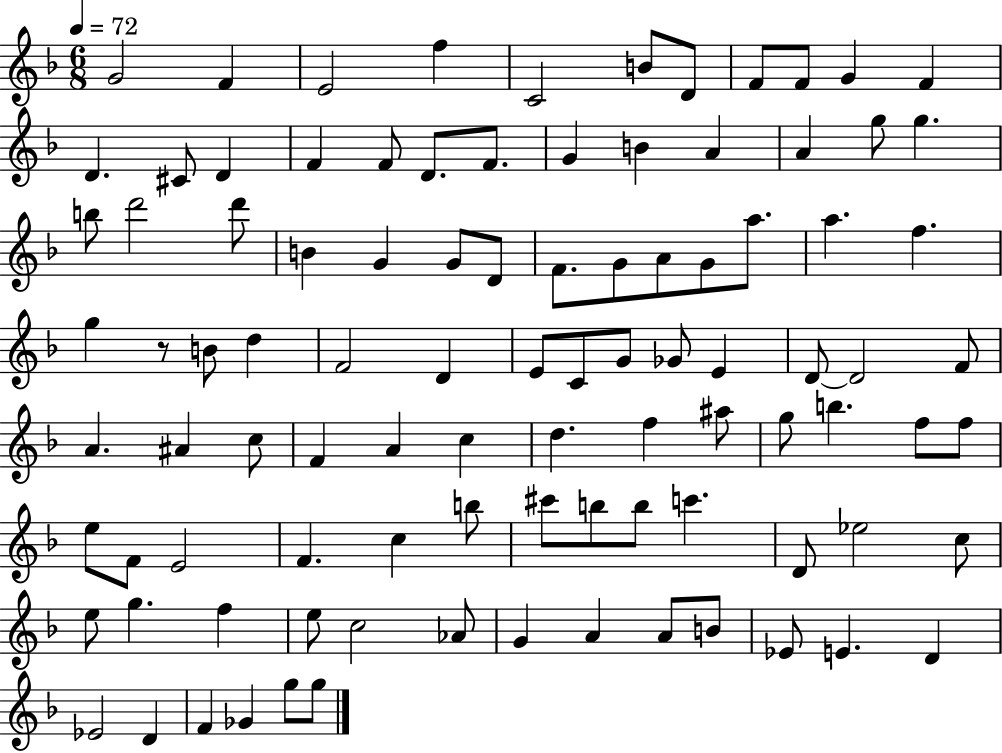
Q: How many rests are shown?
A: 1